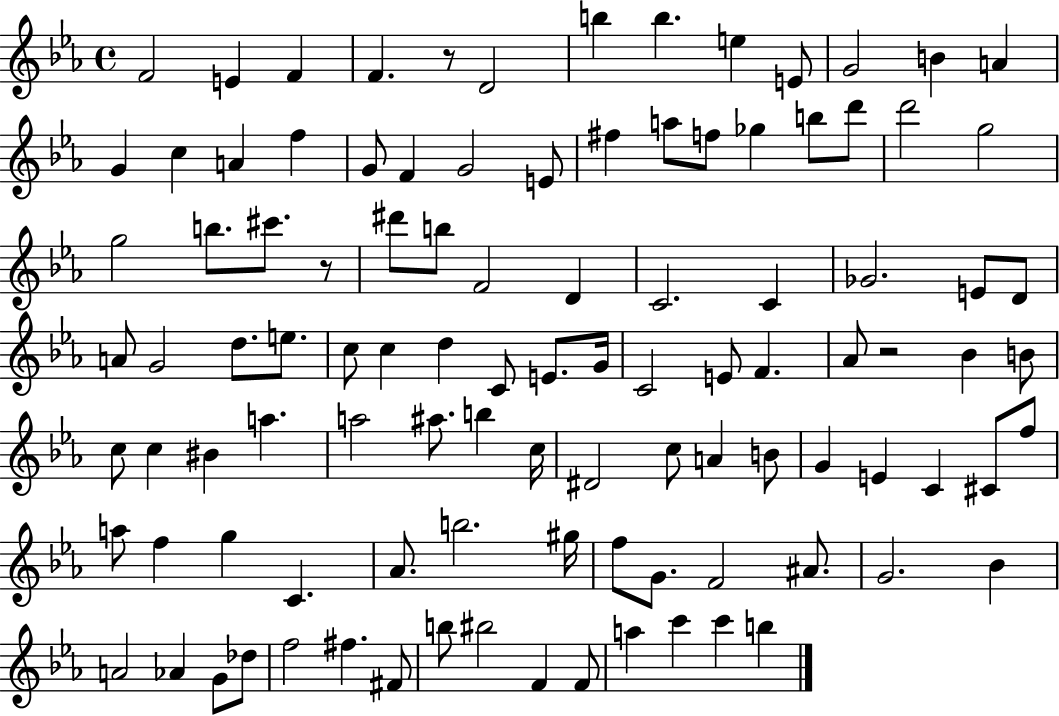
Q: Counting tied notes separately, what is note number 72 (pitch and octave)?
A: C#4